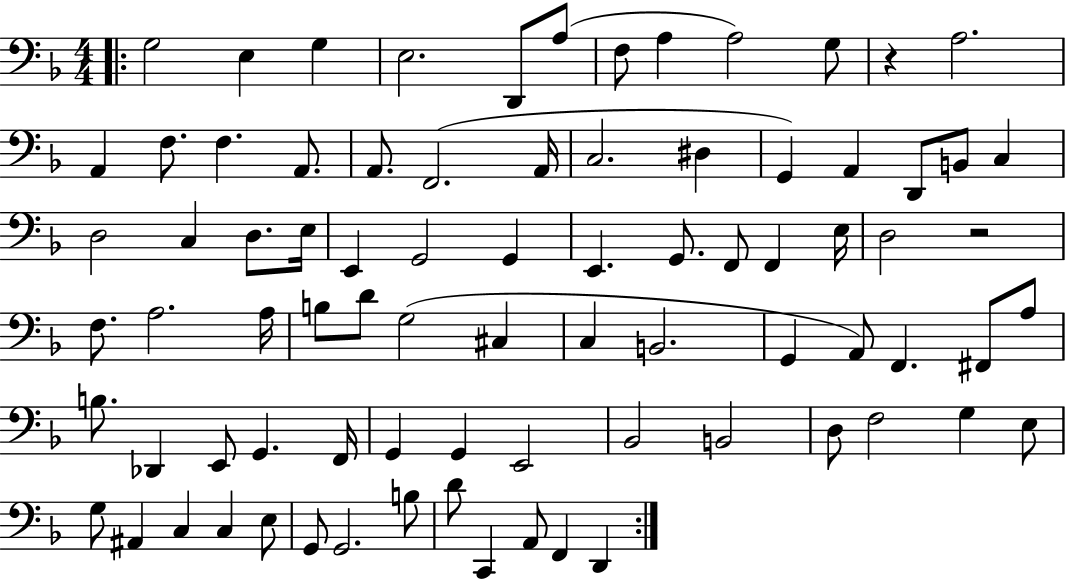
{
  \clef bass
  \numericTimeSignature
  \time 4/4
  \key f \major
  \repeat volta 2 { \bar ".|:" g2 e4 g4 | e2. d,8 a8( | f8 a4 a2) g8 | r4 a2. | \break a,4 f8. f4. a,8. | a,8. f,2.( a,16 | c2. dis4 | g,4) a,4 d,8 b,8 c4 | \break d2 c4 d8. e16 | e,4 g,2 g,4 | e,4. g,8. f,8 f,4 e16 | d2 r2 | \break f8. a2. a16 | b8 d'8 g2( cis4 | c4 b,2. | g,4 a,8) f,4. fis,8 a8 | \break b8. des,4 e,8 g,4. f,16 | g,4 g,4 e,2 | bes,2 b,2 | d8 f2 g4 e8 | \break g8 ais,4 c4 c4 e8 | g,8 g,2. b8 | d'8 c,4 a,8 f,4 d,4 | }
}